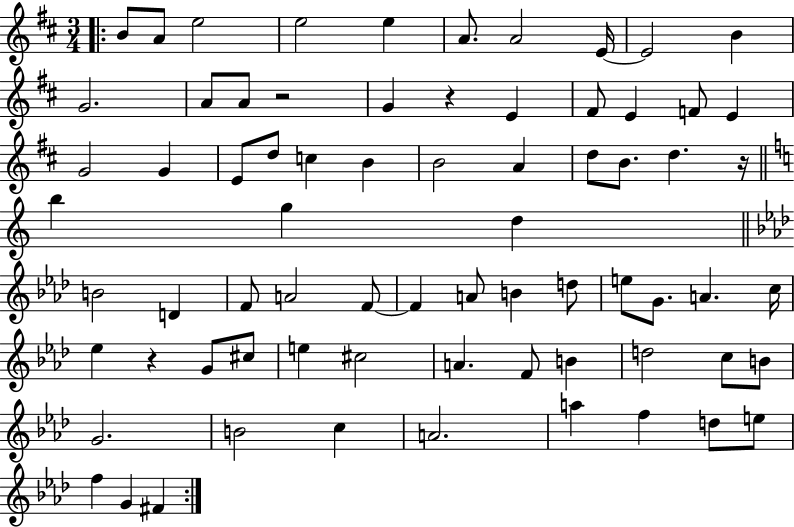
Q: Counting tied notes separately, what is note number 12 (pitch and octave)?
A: A4